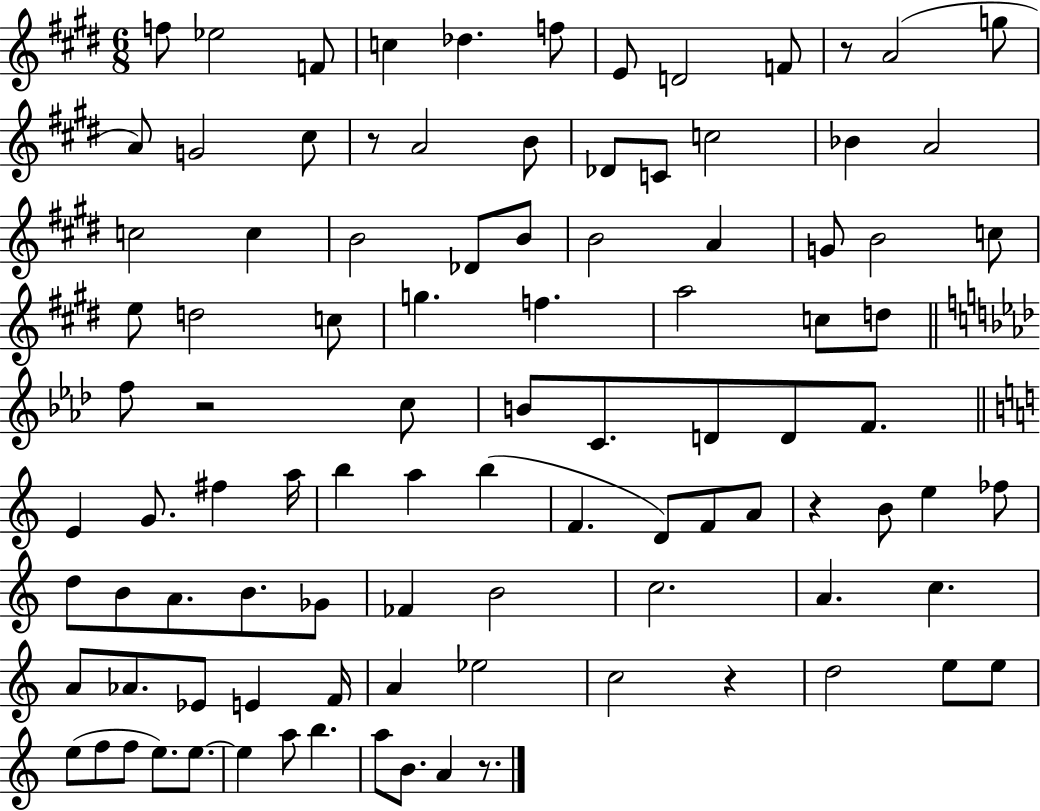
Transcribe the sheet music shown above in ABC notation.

X:1
T:
M:6/8
L:1/8
K:E
=f _e4 =F | =c2 _d3 =f | E =D4 =F | z (A4 =g |
A) =G4 c | z A4 B | _D =C =c4 | _B2 A4 |
=c4 =c2 | B4 _D B | B4 A2 | =G B4 =c |
e =d4 =c | =g3 =f3 | a4 =c =d ||
K:Ab
f z4 c | =B C3/2 =D =D F3/2 ||
K:Am
E2 G3/2 ^f2 a/2 | b2 a2 (b2 | F3 D) F A | z2 B e2 _f |
d B A3/2 B3/2 _G | _F2 B4 | c6 | A3 c3 |
A _A3/2 _E =E2 F/2 | A2 _e4 | c4 z2 | d4 e e |
(e f f e3/2) e3/2- | e2 a b3 | a B3/2 A2 z3/2 |]